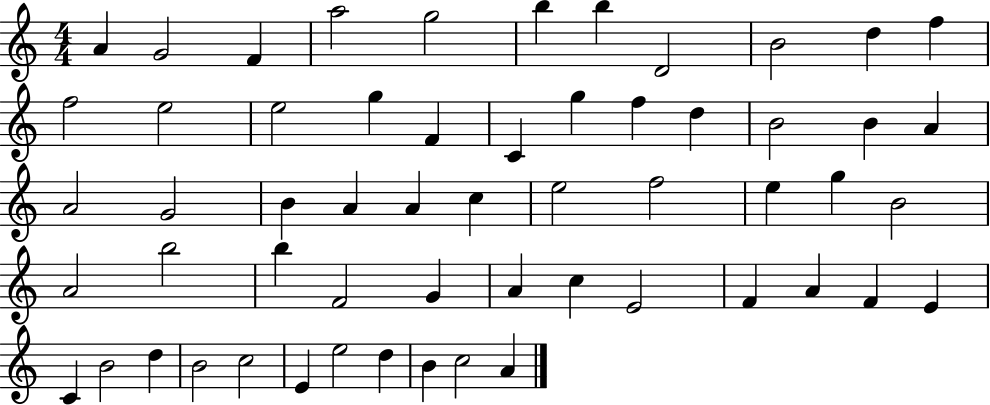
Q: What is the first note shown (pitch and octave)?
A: A4